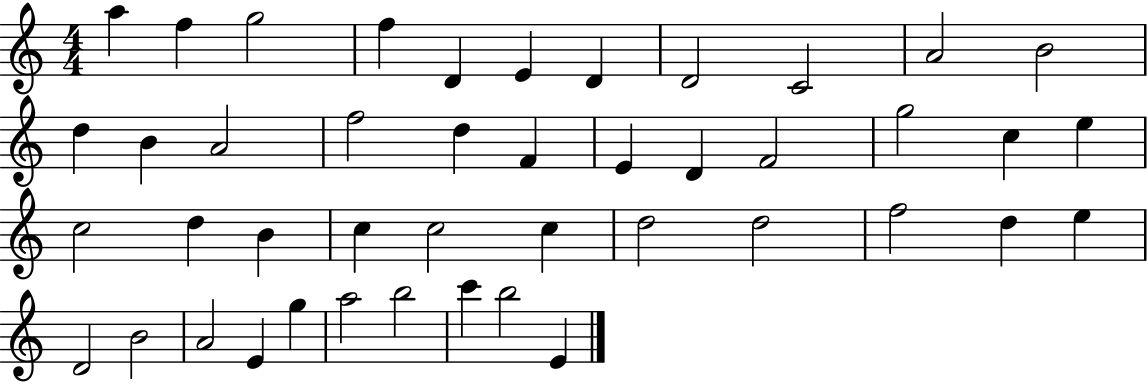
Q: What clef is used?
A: treble